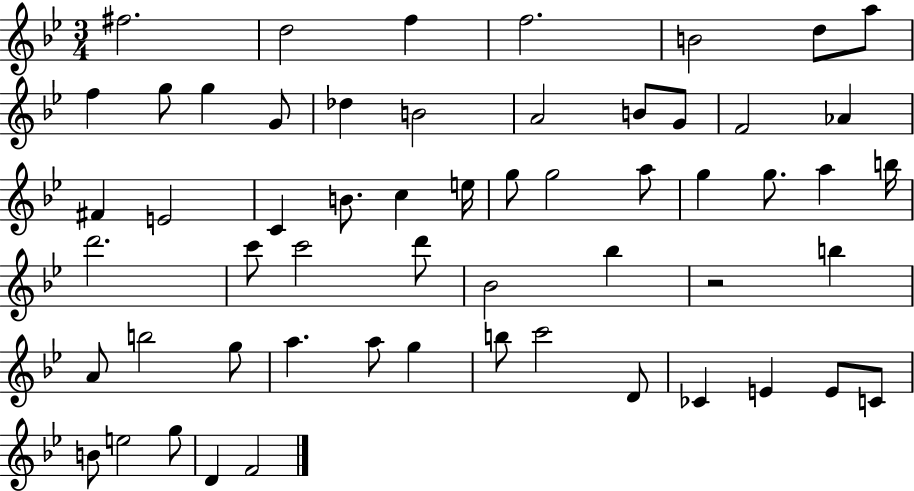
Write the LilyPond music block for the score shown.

{
  \clef treble
  \numericTimeSignature
  \time 3/4
  \key bes \major
  fis''2. | d''2 f''4 | f''2. | b'2 d''8 a''8 | \break f''4 g''8 g''4 g'8 | des''4 b'2 | a'2 b'8 g'8 | f'2 aes'4 | \break fis'4 e'2 | c'4 b'8. c''4 e''16 | g''8 g''2 a''8 | g''4 g''8. a''4 b''16 | \break d'''2. | c'''8 c'''2 d'''8 | bes'2 bes''4 | r2 b''4 | \break a'8 b''2 g''8 | a''4. a''8 g''4 | b''8 c'''2 d'8 | ces'4 e'4 e'8 c'8 | \break b'8 e''2 g''8 | d'4 f'2 | \bar "|."
}